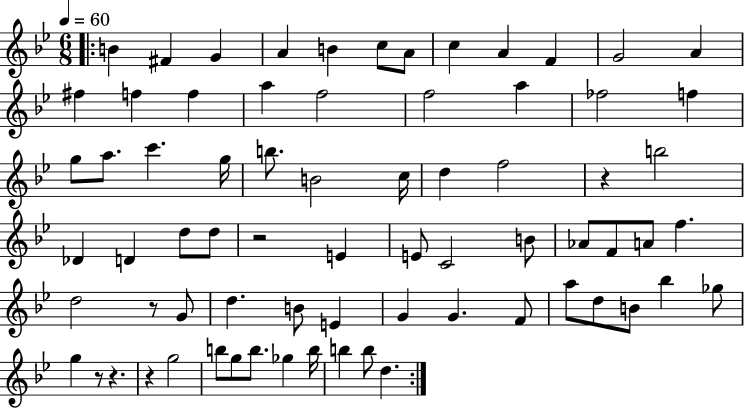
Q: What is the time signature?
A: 6/8